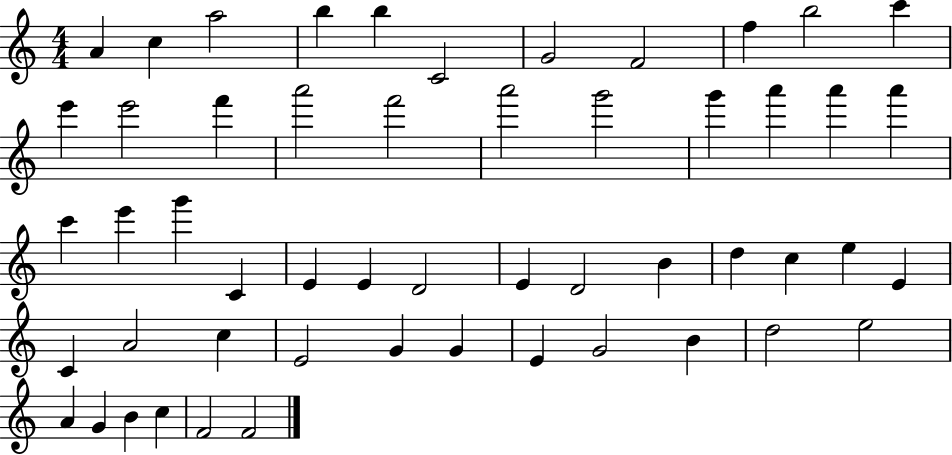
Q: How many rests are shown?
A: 0